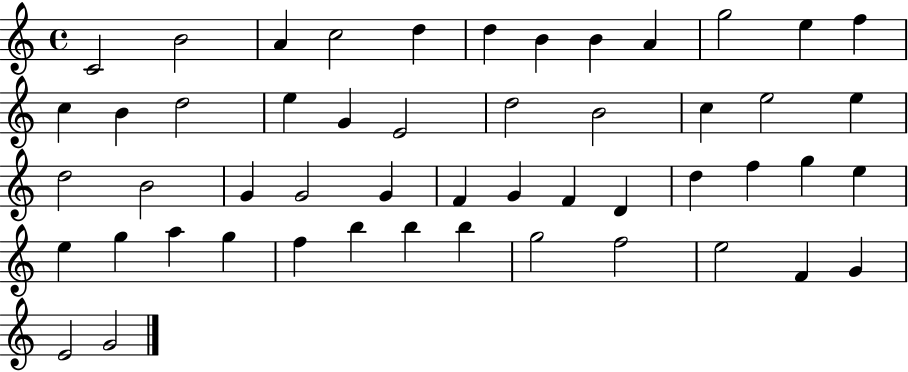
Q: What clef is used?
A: treble